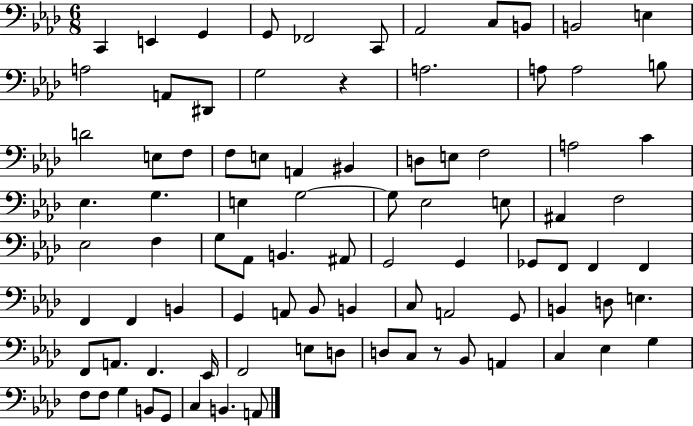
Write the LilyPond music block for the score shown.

{
  \clef bass
  \numericTimeSignature
  \time 6/8
  \key aes \major
  c,4 e,4 g,4 | g,8 fes,2 c,8 | aes,2 c8 b,8 | b,2 e4 | \break a2 a,8 dis,8 | g2 r4 | a2. | a8 a2 b8 | \break d'2 e8 f8 | f8 e8 a,4 bis,4 | d8 e8 f2 | a2 c'4 | \break ees4. g4. | e4 g2~ | g8 ees2 e8 | ais,4 f2 | \break ees2 f4 | g8 aes,8 b,4. ais,8 | g,2 g,4 | ges,8 f,8 f,4 f,4 | \break f,4 f,4 b,4 | g,4 a,8 bes,8 b,4 | c8 a,2 g,8 | b,4 d8 e4. | \break f,8 a,8. f,4. ees,16 | f,2 e8 d8 | d8 c8 r8 bes,8 a,4 | c4 ees4 g4 | \break f8 f8 g4 b,8 g,8 | c4 b,4. a,8 | \bar "|."
}